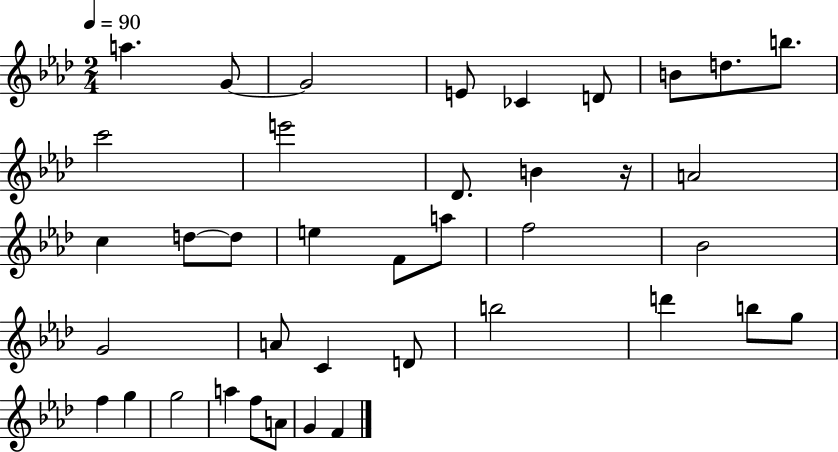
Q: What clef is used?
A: treble